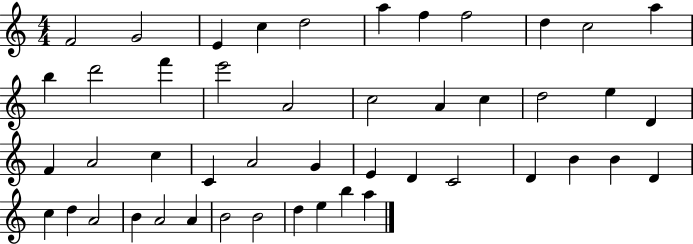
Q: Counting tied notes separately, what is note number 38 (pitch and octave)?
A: A4